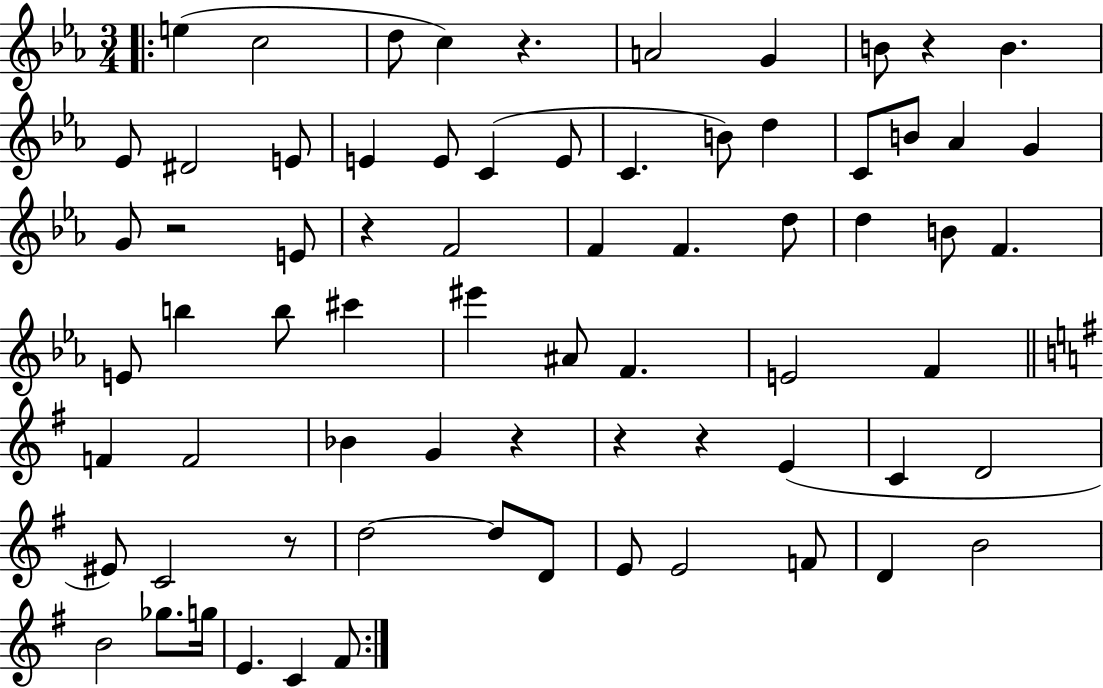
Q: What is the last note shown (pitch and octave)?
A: F#4